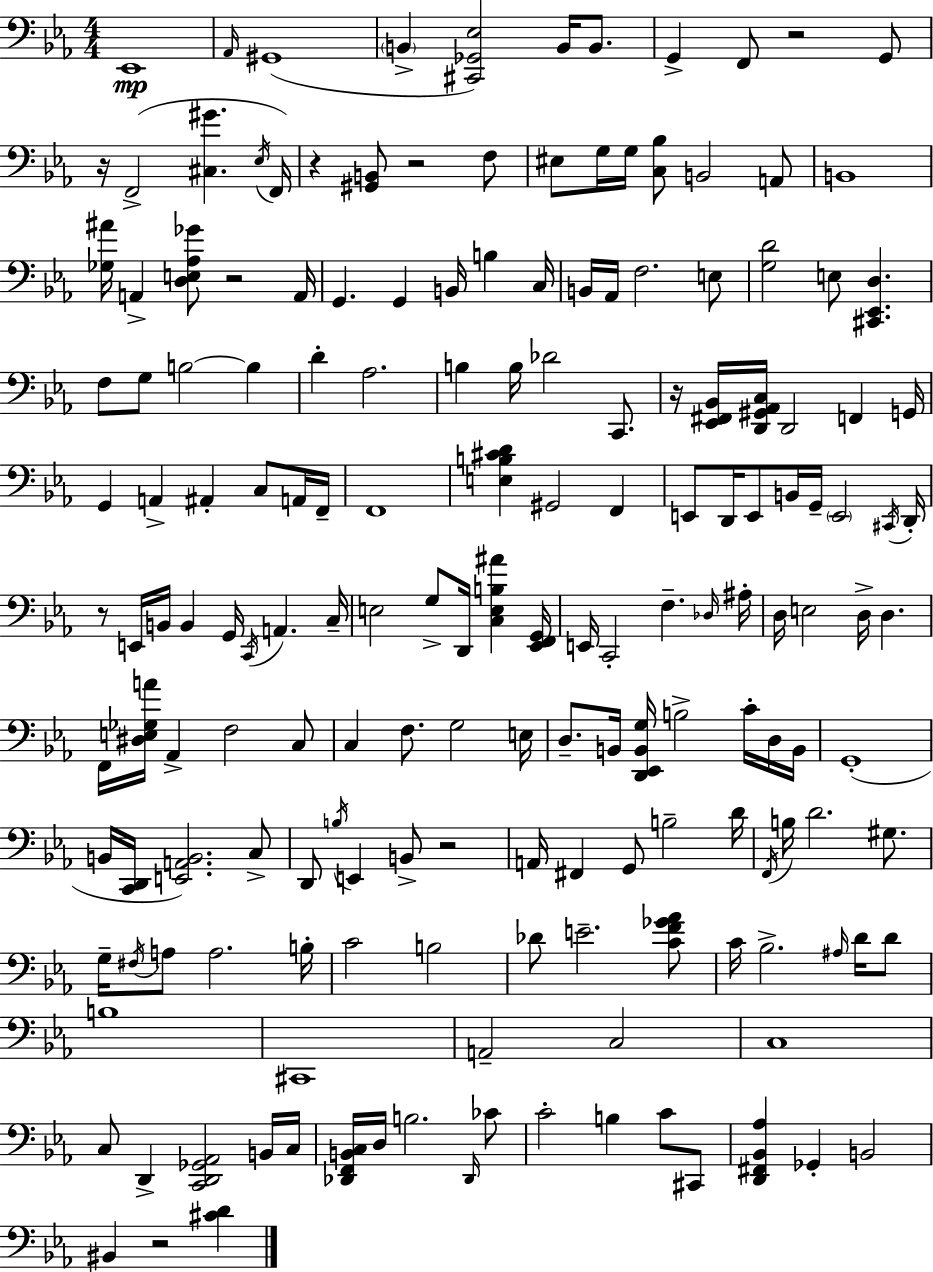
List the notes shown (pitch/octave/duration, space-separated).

Eb2/w {Ab2/s} G#2/w B2/q [C#2,Gb2,Eb3]/h B2/s B2/e. G2/q F2/e R/h G2/e R/s F2/h [C#3,G#4]/q. {Eb3/s} F2/s R/q [G#2,B2]/e R/h F3/e E#3/e G3/s G3/s [C3,Bb3]/e B2/h A2/e B2/w [Gb3,A#4]/s A2/q [D3,E3,Ab3,Gb4]/e R/h A2/s G2/q. G2/q B2/s B3/q C3/s B2/s Ab2/s F3/h. E3/e [G3,D4]/h E3/e [C#2,Eb2,D3]/q. F3/e G3/e B3/h B3/q D4/q Ab3/h. B3/q B3/s Db4/h C2/e. R/s [Eb2,F#2,Bb2]/s [D2,G#2,Ab2,C3]/s D2/h F2/q G2/s G2/q A2/q A#2/q C3/e A2/s F2/s F2/w [E3,B3,C#4,D4]/q G#2/h F2/q E2/e D2/s E2/e B2/s G2/s E2/h {C#2/s} D2/s R/e E2/s B2/s B2/q G2/s {C2/s} A2/q. C3/s E3/h G3/e D2/s [C3,E3,B3,A#4]/q [Eb2,F2,G2]/s E2/s C2/h F3/q. {Db3/s} A#3/s D3/s E3/h D3/s D3/q. F2/s [D#3,E3,Gb3,A4]/s Ab2/q F3/h C3/e C3/q F3/e. G3/h E3/s D3/e. B2/s [D2,Eb2,B2,G3]/s B3/h C4/s D3/s B2/s G2/w B2/s [C2,D2]/s [E2,A2,B2]/h. C3/e D2/e {B3/s} E2/q B2/e R/h A2/s F#2/q G2/e B3/h D4/s {F2/s} B3/s D4/h. G#3/e. G3/s {F#3/s} A3/e A3/h. B3/s C4/h B3/h Db4/e E4/h. [C4,F4,Gb4,Ab4]/e C4/s Bb3/h. {A#3/s} D4/s D4/e B3/w C#2/w A2/h C3/h C3/w C3/e D2/q [C2,D2,Gb2,Ab2]/h B2/s C3/s [Db2,F2,B2,C3]/s D3/s B3/h. {Db2/s} Cb4/e C4/h B3/q C4/e C#2/e [D2,F#2,Bb2,Ab3]/q Gb2/q B2/h B#2/q R/h [C#4,D4]/q